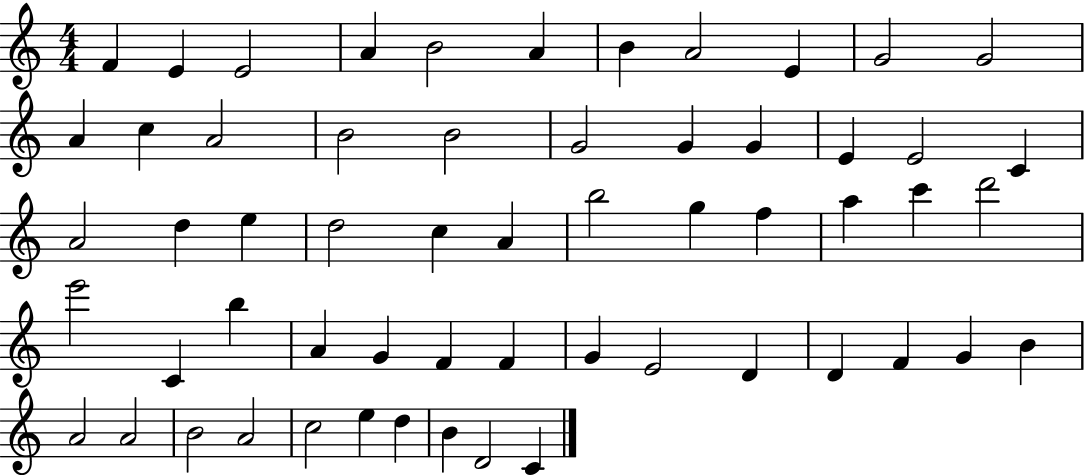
X:1
T:
M:4/4
L:1/8
K:C
F2 E2 E4 | A2 B4 A2 | B2 A4 E2 | G4 G4 |
A2 c2 A4 | B4 B4 | G4 G2 G2 | E2 E4 C2 |
A4 d2 e2 | d4 c2 A2 | b4 g2 f2 | a2 c'2 d'4 |
e'4 C2 b2 | A2 G2 F2 F2 | G2 E4 D2 | D2 F2 G2 B2 |
A4 A4 | B4 A4 | c4 e2 d2 | B2 D4 C2 |]